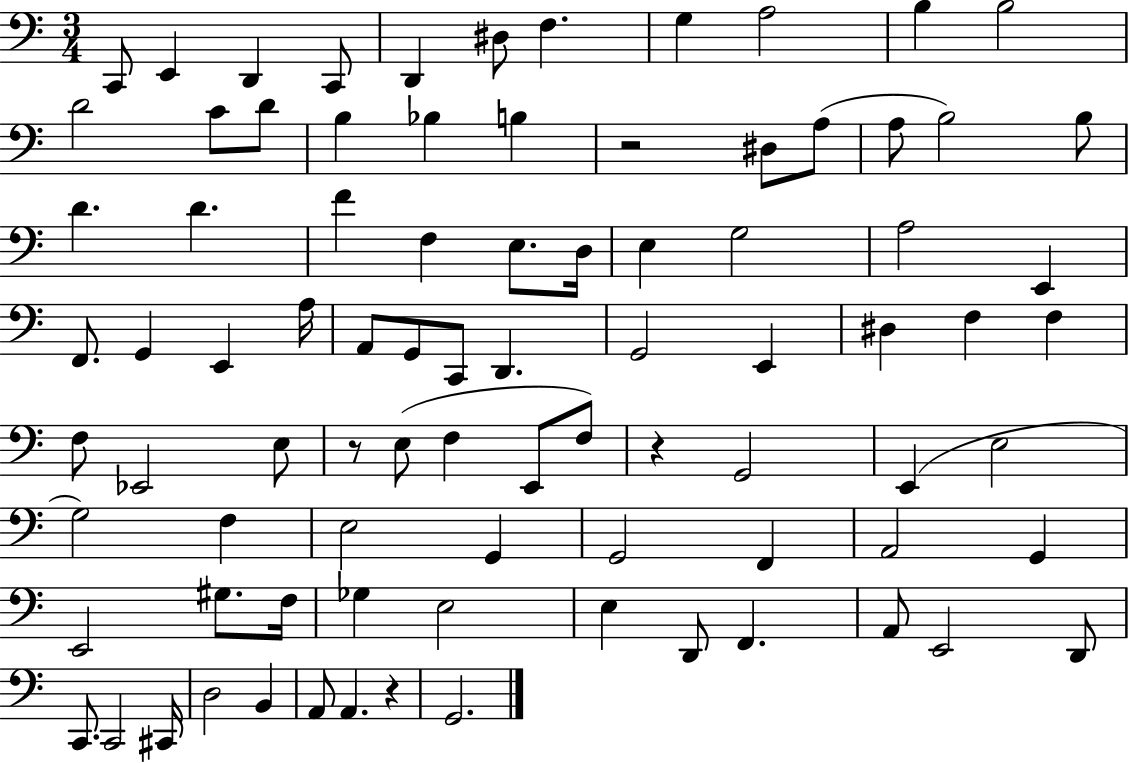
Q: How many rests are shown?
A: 4